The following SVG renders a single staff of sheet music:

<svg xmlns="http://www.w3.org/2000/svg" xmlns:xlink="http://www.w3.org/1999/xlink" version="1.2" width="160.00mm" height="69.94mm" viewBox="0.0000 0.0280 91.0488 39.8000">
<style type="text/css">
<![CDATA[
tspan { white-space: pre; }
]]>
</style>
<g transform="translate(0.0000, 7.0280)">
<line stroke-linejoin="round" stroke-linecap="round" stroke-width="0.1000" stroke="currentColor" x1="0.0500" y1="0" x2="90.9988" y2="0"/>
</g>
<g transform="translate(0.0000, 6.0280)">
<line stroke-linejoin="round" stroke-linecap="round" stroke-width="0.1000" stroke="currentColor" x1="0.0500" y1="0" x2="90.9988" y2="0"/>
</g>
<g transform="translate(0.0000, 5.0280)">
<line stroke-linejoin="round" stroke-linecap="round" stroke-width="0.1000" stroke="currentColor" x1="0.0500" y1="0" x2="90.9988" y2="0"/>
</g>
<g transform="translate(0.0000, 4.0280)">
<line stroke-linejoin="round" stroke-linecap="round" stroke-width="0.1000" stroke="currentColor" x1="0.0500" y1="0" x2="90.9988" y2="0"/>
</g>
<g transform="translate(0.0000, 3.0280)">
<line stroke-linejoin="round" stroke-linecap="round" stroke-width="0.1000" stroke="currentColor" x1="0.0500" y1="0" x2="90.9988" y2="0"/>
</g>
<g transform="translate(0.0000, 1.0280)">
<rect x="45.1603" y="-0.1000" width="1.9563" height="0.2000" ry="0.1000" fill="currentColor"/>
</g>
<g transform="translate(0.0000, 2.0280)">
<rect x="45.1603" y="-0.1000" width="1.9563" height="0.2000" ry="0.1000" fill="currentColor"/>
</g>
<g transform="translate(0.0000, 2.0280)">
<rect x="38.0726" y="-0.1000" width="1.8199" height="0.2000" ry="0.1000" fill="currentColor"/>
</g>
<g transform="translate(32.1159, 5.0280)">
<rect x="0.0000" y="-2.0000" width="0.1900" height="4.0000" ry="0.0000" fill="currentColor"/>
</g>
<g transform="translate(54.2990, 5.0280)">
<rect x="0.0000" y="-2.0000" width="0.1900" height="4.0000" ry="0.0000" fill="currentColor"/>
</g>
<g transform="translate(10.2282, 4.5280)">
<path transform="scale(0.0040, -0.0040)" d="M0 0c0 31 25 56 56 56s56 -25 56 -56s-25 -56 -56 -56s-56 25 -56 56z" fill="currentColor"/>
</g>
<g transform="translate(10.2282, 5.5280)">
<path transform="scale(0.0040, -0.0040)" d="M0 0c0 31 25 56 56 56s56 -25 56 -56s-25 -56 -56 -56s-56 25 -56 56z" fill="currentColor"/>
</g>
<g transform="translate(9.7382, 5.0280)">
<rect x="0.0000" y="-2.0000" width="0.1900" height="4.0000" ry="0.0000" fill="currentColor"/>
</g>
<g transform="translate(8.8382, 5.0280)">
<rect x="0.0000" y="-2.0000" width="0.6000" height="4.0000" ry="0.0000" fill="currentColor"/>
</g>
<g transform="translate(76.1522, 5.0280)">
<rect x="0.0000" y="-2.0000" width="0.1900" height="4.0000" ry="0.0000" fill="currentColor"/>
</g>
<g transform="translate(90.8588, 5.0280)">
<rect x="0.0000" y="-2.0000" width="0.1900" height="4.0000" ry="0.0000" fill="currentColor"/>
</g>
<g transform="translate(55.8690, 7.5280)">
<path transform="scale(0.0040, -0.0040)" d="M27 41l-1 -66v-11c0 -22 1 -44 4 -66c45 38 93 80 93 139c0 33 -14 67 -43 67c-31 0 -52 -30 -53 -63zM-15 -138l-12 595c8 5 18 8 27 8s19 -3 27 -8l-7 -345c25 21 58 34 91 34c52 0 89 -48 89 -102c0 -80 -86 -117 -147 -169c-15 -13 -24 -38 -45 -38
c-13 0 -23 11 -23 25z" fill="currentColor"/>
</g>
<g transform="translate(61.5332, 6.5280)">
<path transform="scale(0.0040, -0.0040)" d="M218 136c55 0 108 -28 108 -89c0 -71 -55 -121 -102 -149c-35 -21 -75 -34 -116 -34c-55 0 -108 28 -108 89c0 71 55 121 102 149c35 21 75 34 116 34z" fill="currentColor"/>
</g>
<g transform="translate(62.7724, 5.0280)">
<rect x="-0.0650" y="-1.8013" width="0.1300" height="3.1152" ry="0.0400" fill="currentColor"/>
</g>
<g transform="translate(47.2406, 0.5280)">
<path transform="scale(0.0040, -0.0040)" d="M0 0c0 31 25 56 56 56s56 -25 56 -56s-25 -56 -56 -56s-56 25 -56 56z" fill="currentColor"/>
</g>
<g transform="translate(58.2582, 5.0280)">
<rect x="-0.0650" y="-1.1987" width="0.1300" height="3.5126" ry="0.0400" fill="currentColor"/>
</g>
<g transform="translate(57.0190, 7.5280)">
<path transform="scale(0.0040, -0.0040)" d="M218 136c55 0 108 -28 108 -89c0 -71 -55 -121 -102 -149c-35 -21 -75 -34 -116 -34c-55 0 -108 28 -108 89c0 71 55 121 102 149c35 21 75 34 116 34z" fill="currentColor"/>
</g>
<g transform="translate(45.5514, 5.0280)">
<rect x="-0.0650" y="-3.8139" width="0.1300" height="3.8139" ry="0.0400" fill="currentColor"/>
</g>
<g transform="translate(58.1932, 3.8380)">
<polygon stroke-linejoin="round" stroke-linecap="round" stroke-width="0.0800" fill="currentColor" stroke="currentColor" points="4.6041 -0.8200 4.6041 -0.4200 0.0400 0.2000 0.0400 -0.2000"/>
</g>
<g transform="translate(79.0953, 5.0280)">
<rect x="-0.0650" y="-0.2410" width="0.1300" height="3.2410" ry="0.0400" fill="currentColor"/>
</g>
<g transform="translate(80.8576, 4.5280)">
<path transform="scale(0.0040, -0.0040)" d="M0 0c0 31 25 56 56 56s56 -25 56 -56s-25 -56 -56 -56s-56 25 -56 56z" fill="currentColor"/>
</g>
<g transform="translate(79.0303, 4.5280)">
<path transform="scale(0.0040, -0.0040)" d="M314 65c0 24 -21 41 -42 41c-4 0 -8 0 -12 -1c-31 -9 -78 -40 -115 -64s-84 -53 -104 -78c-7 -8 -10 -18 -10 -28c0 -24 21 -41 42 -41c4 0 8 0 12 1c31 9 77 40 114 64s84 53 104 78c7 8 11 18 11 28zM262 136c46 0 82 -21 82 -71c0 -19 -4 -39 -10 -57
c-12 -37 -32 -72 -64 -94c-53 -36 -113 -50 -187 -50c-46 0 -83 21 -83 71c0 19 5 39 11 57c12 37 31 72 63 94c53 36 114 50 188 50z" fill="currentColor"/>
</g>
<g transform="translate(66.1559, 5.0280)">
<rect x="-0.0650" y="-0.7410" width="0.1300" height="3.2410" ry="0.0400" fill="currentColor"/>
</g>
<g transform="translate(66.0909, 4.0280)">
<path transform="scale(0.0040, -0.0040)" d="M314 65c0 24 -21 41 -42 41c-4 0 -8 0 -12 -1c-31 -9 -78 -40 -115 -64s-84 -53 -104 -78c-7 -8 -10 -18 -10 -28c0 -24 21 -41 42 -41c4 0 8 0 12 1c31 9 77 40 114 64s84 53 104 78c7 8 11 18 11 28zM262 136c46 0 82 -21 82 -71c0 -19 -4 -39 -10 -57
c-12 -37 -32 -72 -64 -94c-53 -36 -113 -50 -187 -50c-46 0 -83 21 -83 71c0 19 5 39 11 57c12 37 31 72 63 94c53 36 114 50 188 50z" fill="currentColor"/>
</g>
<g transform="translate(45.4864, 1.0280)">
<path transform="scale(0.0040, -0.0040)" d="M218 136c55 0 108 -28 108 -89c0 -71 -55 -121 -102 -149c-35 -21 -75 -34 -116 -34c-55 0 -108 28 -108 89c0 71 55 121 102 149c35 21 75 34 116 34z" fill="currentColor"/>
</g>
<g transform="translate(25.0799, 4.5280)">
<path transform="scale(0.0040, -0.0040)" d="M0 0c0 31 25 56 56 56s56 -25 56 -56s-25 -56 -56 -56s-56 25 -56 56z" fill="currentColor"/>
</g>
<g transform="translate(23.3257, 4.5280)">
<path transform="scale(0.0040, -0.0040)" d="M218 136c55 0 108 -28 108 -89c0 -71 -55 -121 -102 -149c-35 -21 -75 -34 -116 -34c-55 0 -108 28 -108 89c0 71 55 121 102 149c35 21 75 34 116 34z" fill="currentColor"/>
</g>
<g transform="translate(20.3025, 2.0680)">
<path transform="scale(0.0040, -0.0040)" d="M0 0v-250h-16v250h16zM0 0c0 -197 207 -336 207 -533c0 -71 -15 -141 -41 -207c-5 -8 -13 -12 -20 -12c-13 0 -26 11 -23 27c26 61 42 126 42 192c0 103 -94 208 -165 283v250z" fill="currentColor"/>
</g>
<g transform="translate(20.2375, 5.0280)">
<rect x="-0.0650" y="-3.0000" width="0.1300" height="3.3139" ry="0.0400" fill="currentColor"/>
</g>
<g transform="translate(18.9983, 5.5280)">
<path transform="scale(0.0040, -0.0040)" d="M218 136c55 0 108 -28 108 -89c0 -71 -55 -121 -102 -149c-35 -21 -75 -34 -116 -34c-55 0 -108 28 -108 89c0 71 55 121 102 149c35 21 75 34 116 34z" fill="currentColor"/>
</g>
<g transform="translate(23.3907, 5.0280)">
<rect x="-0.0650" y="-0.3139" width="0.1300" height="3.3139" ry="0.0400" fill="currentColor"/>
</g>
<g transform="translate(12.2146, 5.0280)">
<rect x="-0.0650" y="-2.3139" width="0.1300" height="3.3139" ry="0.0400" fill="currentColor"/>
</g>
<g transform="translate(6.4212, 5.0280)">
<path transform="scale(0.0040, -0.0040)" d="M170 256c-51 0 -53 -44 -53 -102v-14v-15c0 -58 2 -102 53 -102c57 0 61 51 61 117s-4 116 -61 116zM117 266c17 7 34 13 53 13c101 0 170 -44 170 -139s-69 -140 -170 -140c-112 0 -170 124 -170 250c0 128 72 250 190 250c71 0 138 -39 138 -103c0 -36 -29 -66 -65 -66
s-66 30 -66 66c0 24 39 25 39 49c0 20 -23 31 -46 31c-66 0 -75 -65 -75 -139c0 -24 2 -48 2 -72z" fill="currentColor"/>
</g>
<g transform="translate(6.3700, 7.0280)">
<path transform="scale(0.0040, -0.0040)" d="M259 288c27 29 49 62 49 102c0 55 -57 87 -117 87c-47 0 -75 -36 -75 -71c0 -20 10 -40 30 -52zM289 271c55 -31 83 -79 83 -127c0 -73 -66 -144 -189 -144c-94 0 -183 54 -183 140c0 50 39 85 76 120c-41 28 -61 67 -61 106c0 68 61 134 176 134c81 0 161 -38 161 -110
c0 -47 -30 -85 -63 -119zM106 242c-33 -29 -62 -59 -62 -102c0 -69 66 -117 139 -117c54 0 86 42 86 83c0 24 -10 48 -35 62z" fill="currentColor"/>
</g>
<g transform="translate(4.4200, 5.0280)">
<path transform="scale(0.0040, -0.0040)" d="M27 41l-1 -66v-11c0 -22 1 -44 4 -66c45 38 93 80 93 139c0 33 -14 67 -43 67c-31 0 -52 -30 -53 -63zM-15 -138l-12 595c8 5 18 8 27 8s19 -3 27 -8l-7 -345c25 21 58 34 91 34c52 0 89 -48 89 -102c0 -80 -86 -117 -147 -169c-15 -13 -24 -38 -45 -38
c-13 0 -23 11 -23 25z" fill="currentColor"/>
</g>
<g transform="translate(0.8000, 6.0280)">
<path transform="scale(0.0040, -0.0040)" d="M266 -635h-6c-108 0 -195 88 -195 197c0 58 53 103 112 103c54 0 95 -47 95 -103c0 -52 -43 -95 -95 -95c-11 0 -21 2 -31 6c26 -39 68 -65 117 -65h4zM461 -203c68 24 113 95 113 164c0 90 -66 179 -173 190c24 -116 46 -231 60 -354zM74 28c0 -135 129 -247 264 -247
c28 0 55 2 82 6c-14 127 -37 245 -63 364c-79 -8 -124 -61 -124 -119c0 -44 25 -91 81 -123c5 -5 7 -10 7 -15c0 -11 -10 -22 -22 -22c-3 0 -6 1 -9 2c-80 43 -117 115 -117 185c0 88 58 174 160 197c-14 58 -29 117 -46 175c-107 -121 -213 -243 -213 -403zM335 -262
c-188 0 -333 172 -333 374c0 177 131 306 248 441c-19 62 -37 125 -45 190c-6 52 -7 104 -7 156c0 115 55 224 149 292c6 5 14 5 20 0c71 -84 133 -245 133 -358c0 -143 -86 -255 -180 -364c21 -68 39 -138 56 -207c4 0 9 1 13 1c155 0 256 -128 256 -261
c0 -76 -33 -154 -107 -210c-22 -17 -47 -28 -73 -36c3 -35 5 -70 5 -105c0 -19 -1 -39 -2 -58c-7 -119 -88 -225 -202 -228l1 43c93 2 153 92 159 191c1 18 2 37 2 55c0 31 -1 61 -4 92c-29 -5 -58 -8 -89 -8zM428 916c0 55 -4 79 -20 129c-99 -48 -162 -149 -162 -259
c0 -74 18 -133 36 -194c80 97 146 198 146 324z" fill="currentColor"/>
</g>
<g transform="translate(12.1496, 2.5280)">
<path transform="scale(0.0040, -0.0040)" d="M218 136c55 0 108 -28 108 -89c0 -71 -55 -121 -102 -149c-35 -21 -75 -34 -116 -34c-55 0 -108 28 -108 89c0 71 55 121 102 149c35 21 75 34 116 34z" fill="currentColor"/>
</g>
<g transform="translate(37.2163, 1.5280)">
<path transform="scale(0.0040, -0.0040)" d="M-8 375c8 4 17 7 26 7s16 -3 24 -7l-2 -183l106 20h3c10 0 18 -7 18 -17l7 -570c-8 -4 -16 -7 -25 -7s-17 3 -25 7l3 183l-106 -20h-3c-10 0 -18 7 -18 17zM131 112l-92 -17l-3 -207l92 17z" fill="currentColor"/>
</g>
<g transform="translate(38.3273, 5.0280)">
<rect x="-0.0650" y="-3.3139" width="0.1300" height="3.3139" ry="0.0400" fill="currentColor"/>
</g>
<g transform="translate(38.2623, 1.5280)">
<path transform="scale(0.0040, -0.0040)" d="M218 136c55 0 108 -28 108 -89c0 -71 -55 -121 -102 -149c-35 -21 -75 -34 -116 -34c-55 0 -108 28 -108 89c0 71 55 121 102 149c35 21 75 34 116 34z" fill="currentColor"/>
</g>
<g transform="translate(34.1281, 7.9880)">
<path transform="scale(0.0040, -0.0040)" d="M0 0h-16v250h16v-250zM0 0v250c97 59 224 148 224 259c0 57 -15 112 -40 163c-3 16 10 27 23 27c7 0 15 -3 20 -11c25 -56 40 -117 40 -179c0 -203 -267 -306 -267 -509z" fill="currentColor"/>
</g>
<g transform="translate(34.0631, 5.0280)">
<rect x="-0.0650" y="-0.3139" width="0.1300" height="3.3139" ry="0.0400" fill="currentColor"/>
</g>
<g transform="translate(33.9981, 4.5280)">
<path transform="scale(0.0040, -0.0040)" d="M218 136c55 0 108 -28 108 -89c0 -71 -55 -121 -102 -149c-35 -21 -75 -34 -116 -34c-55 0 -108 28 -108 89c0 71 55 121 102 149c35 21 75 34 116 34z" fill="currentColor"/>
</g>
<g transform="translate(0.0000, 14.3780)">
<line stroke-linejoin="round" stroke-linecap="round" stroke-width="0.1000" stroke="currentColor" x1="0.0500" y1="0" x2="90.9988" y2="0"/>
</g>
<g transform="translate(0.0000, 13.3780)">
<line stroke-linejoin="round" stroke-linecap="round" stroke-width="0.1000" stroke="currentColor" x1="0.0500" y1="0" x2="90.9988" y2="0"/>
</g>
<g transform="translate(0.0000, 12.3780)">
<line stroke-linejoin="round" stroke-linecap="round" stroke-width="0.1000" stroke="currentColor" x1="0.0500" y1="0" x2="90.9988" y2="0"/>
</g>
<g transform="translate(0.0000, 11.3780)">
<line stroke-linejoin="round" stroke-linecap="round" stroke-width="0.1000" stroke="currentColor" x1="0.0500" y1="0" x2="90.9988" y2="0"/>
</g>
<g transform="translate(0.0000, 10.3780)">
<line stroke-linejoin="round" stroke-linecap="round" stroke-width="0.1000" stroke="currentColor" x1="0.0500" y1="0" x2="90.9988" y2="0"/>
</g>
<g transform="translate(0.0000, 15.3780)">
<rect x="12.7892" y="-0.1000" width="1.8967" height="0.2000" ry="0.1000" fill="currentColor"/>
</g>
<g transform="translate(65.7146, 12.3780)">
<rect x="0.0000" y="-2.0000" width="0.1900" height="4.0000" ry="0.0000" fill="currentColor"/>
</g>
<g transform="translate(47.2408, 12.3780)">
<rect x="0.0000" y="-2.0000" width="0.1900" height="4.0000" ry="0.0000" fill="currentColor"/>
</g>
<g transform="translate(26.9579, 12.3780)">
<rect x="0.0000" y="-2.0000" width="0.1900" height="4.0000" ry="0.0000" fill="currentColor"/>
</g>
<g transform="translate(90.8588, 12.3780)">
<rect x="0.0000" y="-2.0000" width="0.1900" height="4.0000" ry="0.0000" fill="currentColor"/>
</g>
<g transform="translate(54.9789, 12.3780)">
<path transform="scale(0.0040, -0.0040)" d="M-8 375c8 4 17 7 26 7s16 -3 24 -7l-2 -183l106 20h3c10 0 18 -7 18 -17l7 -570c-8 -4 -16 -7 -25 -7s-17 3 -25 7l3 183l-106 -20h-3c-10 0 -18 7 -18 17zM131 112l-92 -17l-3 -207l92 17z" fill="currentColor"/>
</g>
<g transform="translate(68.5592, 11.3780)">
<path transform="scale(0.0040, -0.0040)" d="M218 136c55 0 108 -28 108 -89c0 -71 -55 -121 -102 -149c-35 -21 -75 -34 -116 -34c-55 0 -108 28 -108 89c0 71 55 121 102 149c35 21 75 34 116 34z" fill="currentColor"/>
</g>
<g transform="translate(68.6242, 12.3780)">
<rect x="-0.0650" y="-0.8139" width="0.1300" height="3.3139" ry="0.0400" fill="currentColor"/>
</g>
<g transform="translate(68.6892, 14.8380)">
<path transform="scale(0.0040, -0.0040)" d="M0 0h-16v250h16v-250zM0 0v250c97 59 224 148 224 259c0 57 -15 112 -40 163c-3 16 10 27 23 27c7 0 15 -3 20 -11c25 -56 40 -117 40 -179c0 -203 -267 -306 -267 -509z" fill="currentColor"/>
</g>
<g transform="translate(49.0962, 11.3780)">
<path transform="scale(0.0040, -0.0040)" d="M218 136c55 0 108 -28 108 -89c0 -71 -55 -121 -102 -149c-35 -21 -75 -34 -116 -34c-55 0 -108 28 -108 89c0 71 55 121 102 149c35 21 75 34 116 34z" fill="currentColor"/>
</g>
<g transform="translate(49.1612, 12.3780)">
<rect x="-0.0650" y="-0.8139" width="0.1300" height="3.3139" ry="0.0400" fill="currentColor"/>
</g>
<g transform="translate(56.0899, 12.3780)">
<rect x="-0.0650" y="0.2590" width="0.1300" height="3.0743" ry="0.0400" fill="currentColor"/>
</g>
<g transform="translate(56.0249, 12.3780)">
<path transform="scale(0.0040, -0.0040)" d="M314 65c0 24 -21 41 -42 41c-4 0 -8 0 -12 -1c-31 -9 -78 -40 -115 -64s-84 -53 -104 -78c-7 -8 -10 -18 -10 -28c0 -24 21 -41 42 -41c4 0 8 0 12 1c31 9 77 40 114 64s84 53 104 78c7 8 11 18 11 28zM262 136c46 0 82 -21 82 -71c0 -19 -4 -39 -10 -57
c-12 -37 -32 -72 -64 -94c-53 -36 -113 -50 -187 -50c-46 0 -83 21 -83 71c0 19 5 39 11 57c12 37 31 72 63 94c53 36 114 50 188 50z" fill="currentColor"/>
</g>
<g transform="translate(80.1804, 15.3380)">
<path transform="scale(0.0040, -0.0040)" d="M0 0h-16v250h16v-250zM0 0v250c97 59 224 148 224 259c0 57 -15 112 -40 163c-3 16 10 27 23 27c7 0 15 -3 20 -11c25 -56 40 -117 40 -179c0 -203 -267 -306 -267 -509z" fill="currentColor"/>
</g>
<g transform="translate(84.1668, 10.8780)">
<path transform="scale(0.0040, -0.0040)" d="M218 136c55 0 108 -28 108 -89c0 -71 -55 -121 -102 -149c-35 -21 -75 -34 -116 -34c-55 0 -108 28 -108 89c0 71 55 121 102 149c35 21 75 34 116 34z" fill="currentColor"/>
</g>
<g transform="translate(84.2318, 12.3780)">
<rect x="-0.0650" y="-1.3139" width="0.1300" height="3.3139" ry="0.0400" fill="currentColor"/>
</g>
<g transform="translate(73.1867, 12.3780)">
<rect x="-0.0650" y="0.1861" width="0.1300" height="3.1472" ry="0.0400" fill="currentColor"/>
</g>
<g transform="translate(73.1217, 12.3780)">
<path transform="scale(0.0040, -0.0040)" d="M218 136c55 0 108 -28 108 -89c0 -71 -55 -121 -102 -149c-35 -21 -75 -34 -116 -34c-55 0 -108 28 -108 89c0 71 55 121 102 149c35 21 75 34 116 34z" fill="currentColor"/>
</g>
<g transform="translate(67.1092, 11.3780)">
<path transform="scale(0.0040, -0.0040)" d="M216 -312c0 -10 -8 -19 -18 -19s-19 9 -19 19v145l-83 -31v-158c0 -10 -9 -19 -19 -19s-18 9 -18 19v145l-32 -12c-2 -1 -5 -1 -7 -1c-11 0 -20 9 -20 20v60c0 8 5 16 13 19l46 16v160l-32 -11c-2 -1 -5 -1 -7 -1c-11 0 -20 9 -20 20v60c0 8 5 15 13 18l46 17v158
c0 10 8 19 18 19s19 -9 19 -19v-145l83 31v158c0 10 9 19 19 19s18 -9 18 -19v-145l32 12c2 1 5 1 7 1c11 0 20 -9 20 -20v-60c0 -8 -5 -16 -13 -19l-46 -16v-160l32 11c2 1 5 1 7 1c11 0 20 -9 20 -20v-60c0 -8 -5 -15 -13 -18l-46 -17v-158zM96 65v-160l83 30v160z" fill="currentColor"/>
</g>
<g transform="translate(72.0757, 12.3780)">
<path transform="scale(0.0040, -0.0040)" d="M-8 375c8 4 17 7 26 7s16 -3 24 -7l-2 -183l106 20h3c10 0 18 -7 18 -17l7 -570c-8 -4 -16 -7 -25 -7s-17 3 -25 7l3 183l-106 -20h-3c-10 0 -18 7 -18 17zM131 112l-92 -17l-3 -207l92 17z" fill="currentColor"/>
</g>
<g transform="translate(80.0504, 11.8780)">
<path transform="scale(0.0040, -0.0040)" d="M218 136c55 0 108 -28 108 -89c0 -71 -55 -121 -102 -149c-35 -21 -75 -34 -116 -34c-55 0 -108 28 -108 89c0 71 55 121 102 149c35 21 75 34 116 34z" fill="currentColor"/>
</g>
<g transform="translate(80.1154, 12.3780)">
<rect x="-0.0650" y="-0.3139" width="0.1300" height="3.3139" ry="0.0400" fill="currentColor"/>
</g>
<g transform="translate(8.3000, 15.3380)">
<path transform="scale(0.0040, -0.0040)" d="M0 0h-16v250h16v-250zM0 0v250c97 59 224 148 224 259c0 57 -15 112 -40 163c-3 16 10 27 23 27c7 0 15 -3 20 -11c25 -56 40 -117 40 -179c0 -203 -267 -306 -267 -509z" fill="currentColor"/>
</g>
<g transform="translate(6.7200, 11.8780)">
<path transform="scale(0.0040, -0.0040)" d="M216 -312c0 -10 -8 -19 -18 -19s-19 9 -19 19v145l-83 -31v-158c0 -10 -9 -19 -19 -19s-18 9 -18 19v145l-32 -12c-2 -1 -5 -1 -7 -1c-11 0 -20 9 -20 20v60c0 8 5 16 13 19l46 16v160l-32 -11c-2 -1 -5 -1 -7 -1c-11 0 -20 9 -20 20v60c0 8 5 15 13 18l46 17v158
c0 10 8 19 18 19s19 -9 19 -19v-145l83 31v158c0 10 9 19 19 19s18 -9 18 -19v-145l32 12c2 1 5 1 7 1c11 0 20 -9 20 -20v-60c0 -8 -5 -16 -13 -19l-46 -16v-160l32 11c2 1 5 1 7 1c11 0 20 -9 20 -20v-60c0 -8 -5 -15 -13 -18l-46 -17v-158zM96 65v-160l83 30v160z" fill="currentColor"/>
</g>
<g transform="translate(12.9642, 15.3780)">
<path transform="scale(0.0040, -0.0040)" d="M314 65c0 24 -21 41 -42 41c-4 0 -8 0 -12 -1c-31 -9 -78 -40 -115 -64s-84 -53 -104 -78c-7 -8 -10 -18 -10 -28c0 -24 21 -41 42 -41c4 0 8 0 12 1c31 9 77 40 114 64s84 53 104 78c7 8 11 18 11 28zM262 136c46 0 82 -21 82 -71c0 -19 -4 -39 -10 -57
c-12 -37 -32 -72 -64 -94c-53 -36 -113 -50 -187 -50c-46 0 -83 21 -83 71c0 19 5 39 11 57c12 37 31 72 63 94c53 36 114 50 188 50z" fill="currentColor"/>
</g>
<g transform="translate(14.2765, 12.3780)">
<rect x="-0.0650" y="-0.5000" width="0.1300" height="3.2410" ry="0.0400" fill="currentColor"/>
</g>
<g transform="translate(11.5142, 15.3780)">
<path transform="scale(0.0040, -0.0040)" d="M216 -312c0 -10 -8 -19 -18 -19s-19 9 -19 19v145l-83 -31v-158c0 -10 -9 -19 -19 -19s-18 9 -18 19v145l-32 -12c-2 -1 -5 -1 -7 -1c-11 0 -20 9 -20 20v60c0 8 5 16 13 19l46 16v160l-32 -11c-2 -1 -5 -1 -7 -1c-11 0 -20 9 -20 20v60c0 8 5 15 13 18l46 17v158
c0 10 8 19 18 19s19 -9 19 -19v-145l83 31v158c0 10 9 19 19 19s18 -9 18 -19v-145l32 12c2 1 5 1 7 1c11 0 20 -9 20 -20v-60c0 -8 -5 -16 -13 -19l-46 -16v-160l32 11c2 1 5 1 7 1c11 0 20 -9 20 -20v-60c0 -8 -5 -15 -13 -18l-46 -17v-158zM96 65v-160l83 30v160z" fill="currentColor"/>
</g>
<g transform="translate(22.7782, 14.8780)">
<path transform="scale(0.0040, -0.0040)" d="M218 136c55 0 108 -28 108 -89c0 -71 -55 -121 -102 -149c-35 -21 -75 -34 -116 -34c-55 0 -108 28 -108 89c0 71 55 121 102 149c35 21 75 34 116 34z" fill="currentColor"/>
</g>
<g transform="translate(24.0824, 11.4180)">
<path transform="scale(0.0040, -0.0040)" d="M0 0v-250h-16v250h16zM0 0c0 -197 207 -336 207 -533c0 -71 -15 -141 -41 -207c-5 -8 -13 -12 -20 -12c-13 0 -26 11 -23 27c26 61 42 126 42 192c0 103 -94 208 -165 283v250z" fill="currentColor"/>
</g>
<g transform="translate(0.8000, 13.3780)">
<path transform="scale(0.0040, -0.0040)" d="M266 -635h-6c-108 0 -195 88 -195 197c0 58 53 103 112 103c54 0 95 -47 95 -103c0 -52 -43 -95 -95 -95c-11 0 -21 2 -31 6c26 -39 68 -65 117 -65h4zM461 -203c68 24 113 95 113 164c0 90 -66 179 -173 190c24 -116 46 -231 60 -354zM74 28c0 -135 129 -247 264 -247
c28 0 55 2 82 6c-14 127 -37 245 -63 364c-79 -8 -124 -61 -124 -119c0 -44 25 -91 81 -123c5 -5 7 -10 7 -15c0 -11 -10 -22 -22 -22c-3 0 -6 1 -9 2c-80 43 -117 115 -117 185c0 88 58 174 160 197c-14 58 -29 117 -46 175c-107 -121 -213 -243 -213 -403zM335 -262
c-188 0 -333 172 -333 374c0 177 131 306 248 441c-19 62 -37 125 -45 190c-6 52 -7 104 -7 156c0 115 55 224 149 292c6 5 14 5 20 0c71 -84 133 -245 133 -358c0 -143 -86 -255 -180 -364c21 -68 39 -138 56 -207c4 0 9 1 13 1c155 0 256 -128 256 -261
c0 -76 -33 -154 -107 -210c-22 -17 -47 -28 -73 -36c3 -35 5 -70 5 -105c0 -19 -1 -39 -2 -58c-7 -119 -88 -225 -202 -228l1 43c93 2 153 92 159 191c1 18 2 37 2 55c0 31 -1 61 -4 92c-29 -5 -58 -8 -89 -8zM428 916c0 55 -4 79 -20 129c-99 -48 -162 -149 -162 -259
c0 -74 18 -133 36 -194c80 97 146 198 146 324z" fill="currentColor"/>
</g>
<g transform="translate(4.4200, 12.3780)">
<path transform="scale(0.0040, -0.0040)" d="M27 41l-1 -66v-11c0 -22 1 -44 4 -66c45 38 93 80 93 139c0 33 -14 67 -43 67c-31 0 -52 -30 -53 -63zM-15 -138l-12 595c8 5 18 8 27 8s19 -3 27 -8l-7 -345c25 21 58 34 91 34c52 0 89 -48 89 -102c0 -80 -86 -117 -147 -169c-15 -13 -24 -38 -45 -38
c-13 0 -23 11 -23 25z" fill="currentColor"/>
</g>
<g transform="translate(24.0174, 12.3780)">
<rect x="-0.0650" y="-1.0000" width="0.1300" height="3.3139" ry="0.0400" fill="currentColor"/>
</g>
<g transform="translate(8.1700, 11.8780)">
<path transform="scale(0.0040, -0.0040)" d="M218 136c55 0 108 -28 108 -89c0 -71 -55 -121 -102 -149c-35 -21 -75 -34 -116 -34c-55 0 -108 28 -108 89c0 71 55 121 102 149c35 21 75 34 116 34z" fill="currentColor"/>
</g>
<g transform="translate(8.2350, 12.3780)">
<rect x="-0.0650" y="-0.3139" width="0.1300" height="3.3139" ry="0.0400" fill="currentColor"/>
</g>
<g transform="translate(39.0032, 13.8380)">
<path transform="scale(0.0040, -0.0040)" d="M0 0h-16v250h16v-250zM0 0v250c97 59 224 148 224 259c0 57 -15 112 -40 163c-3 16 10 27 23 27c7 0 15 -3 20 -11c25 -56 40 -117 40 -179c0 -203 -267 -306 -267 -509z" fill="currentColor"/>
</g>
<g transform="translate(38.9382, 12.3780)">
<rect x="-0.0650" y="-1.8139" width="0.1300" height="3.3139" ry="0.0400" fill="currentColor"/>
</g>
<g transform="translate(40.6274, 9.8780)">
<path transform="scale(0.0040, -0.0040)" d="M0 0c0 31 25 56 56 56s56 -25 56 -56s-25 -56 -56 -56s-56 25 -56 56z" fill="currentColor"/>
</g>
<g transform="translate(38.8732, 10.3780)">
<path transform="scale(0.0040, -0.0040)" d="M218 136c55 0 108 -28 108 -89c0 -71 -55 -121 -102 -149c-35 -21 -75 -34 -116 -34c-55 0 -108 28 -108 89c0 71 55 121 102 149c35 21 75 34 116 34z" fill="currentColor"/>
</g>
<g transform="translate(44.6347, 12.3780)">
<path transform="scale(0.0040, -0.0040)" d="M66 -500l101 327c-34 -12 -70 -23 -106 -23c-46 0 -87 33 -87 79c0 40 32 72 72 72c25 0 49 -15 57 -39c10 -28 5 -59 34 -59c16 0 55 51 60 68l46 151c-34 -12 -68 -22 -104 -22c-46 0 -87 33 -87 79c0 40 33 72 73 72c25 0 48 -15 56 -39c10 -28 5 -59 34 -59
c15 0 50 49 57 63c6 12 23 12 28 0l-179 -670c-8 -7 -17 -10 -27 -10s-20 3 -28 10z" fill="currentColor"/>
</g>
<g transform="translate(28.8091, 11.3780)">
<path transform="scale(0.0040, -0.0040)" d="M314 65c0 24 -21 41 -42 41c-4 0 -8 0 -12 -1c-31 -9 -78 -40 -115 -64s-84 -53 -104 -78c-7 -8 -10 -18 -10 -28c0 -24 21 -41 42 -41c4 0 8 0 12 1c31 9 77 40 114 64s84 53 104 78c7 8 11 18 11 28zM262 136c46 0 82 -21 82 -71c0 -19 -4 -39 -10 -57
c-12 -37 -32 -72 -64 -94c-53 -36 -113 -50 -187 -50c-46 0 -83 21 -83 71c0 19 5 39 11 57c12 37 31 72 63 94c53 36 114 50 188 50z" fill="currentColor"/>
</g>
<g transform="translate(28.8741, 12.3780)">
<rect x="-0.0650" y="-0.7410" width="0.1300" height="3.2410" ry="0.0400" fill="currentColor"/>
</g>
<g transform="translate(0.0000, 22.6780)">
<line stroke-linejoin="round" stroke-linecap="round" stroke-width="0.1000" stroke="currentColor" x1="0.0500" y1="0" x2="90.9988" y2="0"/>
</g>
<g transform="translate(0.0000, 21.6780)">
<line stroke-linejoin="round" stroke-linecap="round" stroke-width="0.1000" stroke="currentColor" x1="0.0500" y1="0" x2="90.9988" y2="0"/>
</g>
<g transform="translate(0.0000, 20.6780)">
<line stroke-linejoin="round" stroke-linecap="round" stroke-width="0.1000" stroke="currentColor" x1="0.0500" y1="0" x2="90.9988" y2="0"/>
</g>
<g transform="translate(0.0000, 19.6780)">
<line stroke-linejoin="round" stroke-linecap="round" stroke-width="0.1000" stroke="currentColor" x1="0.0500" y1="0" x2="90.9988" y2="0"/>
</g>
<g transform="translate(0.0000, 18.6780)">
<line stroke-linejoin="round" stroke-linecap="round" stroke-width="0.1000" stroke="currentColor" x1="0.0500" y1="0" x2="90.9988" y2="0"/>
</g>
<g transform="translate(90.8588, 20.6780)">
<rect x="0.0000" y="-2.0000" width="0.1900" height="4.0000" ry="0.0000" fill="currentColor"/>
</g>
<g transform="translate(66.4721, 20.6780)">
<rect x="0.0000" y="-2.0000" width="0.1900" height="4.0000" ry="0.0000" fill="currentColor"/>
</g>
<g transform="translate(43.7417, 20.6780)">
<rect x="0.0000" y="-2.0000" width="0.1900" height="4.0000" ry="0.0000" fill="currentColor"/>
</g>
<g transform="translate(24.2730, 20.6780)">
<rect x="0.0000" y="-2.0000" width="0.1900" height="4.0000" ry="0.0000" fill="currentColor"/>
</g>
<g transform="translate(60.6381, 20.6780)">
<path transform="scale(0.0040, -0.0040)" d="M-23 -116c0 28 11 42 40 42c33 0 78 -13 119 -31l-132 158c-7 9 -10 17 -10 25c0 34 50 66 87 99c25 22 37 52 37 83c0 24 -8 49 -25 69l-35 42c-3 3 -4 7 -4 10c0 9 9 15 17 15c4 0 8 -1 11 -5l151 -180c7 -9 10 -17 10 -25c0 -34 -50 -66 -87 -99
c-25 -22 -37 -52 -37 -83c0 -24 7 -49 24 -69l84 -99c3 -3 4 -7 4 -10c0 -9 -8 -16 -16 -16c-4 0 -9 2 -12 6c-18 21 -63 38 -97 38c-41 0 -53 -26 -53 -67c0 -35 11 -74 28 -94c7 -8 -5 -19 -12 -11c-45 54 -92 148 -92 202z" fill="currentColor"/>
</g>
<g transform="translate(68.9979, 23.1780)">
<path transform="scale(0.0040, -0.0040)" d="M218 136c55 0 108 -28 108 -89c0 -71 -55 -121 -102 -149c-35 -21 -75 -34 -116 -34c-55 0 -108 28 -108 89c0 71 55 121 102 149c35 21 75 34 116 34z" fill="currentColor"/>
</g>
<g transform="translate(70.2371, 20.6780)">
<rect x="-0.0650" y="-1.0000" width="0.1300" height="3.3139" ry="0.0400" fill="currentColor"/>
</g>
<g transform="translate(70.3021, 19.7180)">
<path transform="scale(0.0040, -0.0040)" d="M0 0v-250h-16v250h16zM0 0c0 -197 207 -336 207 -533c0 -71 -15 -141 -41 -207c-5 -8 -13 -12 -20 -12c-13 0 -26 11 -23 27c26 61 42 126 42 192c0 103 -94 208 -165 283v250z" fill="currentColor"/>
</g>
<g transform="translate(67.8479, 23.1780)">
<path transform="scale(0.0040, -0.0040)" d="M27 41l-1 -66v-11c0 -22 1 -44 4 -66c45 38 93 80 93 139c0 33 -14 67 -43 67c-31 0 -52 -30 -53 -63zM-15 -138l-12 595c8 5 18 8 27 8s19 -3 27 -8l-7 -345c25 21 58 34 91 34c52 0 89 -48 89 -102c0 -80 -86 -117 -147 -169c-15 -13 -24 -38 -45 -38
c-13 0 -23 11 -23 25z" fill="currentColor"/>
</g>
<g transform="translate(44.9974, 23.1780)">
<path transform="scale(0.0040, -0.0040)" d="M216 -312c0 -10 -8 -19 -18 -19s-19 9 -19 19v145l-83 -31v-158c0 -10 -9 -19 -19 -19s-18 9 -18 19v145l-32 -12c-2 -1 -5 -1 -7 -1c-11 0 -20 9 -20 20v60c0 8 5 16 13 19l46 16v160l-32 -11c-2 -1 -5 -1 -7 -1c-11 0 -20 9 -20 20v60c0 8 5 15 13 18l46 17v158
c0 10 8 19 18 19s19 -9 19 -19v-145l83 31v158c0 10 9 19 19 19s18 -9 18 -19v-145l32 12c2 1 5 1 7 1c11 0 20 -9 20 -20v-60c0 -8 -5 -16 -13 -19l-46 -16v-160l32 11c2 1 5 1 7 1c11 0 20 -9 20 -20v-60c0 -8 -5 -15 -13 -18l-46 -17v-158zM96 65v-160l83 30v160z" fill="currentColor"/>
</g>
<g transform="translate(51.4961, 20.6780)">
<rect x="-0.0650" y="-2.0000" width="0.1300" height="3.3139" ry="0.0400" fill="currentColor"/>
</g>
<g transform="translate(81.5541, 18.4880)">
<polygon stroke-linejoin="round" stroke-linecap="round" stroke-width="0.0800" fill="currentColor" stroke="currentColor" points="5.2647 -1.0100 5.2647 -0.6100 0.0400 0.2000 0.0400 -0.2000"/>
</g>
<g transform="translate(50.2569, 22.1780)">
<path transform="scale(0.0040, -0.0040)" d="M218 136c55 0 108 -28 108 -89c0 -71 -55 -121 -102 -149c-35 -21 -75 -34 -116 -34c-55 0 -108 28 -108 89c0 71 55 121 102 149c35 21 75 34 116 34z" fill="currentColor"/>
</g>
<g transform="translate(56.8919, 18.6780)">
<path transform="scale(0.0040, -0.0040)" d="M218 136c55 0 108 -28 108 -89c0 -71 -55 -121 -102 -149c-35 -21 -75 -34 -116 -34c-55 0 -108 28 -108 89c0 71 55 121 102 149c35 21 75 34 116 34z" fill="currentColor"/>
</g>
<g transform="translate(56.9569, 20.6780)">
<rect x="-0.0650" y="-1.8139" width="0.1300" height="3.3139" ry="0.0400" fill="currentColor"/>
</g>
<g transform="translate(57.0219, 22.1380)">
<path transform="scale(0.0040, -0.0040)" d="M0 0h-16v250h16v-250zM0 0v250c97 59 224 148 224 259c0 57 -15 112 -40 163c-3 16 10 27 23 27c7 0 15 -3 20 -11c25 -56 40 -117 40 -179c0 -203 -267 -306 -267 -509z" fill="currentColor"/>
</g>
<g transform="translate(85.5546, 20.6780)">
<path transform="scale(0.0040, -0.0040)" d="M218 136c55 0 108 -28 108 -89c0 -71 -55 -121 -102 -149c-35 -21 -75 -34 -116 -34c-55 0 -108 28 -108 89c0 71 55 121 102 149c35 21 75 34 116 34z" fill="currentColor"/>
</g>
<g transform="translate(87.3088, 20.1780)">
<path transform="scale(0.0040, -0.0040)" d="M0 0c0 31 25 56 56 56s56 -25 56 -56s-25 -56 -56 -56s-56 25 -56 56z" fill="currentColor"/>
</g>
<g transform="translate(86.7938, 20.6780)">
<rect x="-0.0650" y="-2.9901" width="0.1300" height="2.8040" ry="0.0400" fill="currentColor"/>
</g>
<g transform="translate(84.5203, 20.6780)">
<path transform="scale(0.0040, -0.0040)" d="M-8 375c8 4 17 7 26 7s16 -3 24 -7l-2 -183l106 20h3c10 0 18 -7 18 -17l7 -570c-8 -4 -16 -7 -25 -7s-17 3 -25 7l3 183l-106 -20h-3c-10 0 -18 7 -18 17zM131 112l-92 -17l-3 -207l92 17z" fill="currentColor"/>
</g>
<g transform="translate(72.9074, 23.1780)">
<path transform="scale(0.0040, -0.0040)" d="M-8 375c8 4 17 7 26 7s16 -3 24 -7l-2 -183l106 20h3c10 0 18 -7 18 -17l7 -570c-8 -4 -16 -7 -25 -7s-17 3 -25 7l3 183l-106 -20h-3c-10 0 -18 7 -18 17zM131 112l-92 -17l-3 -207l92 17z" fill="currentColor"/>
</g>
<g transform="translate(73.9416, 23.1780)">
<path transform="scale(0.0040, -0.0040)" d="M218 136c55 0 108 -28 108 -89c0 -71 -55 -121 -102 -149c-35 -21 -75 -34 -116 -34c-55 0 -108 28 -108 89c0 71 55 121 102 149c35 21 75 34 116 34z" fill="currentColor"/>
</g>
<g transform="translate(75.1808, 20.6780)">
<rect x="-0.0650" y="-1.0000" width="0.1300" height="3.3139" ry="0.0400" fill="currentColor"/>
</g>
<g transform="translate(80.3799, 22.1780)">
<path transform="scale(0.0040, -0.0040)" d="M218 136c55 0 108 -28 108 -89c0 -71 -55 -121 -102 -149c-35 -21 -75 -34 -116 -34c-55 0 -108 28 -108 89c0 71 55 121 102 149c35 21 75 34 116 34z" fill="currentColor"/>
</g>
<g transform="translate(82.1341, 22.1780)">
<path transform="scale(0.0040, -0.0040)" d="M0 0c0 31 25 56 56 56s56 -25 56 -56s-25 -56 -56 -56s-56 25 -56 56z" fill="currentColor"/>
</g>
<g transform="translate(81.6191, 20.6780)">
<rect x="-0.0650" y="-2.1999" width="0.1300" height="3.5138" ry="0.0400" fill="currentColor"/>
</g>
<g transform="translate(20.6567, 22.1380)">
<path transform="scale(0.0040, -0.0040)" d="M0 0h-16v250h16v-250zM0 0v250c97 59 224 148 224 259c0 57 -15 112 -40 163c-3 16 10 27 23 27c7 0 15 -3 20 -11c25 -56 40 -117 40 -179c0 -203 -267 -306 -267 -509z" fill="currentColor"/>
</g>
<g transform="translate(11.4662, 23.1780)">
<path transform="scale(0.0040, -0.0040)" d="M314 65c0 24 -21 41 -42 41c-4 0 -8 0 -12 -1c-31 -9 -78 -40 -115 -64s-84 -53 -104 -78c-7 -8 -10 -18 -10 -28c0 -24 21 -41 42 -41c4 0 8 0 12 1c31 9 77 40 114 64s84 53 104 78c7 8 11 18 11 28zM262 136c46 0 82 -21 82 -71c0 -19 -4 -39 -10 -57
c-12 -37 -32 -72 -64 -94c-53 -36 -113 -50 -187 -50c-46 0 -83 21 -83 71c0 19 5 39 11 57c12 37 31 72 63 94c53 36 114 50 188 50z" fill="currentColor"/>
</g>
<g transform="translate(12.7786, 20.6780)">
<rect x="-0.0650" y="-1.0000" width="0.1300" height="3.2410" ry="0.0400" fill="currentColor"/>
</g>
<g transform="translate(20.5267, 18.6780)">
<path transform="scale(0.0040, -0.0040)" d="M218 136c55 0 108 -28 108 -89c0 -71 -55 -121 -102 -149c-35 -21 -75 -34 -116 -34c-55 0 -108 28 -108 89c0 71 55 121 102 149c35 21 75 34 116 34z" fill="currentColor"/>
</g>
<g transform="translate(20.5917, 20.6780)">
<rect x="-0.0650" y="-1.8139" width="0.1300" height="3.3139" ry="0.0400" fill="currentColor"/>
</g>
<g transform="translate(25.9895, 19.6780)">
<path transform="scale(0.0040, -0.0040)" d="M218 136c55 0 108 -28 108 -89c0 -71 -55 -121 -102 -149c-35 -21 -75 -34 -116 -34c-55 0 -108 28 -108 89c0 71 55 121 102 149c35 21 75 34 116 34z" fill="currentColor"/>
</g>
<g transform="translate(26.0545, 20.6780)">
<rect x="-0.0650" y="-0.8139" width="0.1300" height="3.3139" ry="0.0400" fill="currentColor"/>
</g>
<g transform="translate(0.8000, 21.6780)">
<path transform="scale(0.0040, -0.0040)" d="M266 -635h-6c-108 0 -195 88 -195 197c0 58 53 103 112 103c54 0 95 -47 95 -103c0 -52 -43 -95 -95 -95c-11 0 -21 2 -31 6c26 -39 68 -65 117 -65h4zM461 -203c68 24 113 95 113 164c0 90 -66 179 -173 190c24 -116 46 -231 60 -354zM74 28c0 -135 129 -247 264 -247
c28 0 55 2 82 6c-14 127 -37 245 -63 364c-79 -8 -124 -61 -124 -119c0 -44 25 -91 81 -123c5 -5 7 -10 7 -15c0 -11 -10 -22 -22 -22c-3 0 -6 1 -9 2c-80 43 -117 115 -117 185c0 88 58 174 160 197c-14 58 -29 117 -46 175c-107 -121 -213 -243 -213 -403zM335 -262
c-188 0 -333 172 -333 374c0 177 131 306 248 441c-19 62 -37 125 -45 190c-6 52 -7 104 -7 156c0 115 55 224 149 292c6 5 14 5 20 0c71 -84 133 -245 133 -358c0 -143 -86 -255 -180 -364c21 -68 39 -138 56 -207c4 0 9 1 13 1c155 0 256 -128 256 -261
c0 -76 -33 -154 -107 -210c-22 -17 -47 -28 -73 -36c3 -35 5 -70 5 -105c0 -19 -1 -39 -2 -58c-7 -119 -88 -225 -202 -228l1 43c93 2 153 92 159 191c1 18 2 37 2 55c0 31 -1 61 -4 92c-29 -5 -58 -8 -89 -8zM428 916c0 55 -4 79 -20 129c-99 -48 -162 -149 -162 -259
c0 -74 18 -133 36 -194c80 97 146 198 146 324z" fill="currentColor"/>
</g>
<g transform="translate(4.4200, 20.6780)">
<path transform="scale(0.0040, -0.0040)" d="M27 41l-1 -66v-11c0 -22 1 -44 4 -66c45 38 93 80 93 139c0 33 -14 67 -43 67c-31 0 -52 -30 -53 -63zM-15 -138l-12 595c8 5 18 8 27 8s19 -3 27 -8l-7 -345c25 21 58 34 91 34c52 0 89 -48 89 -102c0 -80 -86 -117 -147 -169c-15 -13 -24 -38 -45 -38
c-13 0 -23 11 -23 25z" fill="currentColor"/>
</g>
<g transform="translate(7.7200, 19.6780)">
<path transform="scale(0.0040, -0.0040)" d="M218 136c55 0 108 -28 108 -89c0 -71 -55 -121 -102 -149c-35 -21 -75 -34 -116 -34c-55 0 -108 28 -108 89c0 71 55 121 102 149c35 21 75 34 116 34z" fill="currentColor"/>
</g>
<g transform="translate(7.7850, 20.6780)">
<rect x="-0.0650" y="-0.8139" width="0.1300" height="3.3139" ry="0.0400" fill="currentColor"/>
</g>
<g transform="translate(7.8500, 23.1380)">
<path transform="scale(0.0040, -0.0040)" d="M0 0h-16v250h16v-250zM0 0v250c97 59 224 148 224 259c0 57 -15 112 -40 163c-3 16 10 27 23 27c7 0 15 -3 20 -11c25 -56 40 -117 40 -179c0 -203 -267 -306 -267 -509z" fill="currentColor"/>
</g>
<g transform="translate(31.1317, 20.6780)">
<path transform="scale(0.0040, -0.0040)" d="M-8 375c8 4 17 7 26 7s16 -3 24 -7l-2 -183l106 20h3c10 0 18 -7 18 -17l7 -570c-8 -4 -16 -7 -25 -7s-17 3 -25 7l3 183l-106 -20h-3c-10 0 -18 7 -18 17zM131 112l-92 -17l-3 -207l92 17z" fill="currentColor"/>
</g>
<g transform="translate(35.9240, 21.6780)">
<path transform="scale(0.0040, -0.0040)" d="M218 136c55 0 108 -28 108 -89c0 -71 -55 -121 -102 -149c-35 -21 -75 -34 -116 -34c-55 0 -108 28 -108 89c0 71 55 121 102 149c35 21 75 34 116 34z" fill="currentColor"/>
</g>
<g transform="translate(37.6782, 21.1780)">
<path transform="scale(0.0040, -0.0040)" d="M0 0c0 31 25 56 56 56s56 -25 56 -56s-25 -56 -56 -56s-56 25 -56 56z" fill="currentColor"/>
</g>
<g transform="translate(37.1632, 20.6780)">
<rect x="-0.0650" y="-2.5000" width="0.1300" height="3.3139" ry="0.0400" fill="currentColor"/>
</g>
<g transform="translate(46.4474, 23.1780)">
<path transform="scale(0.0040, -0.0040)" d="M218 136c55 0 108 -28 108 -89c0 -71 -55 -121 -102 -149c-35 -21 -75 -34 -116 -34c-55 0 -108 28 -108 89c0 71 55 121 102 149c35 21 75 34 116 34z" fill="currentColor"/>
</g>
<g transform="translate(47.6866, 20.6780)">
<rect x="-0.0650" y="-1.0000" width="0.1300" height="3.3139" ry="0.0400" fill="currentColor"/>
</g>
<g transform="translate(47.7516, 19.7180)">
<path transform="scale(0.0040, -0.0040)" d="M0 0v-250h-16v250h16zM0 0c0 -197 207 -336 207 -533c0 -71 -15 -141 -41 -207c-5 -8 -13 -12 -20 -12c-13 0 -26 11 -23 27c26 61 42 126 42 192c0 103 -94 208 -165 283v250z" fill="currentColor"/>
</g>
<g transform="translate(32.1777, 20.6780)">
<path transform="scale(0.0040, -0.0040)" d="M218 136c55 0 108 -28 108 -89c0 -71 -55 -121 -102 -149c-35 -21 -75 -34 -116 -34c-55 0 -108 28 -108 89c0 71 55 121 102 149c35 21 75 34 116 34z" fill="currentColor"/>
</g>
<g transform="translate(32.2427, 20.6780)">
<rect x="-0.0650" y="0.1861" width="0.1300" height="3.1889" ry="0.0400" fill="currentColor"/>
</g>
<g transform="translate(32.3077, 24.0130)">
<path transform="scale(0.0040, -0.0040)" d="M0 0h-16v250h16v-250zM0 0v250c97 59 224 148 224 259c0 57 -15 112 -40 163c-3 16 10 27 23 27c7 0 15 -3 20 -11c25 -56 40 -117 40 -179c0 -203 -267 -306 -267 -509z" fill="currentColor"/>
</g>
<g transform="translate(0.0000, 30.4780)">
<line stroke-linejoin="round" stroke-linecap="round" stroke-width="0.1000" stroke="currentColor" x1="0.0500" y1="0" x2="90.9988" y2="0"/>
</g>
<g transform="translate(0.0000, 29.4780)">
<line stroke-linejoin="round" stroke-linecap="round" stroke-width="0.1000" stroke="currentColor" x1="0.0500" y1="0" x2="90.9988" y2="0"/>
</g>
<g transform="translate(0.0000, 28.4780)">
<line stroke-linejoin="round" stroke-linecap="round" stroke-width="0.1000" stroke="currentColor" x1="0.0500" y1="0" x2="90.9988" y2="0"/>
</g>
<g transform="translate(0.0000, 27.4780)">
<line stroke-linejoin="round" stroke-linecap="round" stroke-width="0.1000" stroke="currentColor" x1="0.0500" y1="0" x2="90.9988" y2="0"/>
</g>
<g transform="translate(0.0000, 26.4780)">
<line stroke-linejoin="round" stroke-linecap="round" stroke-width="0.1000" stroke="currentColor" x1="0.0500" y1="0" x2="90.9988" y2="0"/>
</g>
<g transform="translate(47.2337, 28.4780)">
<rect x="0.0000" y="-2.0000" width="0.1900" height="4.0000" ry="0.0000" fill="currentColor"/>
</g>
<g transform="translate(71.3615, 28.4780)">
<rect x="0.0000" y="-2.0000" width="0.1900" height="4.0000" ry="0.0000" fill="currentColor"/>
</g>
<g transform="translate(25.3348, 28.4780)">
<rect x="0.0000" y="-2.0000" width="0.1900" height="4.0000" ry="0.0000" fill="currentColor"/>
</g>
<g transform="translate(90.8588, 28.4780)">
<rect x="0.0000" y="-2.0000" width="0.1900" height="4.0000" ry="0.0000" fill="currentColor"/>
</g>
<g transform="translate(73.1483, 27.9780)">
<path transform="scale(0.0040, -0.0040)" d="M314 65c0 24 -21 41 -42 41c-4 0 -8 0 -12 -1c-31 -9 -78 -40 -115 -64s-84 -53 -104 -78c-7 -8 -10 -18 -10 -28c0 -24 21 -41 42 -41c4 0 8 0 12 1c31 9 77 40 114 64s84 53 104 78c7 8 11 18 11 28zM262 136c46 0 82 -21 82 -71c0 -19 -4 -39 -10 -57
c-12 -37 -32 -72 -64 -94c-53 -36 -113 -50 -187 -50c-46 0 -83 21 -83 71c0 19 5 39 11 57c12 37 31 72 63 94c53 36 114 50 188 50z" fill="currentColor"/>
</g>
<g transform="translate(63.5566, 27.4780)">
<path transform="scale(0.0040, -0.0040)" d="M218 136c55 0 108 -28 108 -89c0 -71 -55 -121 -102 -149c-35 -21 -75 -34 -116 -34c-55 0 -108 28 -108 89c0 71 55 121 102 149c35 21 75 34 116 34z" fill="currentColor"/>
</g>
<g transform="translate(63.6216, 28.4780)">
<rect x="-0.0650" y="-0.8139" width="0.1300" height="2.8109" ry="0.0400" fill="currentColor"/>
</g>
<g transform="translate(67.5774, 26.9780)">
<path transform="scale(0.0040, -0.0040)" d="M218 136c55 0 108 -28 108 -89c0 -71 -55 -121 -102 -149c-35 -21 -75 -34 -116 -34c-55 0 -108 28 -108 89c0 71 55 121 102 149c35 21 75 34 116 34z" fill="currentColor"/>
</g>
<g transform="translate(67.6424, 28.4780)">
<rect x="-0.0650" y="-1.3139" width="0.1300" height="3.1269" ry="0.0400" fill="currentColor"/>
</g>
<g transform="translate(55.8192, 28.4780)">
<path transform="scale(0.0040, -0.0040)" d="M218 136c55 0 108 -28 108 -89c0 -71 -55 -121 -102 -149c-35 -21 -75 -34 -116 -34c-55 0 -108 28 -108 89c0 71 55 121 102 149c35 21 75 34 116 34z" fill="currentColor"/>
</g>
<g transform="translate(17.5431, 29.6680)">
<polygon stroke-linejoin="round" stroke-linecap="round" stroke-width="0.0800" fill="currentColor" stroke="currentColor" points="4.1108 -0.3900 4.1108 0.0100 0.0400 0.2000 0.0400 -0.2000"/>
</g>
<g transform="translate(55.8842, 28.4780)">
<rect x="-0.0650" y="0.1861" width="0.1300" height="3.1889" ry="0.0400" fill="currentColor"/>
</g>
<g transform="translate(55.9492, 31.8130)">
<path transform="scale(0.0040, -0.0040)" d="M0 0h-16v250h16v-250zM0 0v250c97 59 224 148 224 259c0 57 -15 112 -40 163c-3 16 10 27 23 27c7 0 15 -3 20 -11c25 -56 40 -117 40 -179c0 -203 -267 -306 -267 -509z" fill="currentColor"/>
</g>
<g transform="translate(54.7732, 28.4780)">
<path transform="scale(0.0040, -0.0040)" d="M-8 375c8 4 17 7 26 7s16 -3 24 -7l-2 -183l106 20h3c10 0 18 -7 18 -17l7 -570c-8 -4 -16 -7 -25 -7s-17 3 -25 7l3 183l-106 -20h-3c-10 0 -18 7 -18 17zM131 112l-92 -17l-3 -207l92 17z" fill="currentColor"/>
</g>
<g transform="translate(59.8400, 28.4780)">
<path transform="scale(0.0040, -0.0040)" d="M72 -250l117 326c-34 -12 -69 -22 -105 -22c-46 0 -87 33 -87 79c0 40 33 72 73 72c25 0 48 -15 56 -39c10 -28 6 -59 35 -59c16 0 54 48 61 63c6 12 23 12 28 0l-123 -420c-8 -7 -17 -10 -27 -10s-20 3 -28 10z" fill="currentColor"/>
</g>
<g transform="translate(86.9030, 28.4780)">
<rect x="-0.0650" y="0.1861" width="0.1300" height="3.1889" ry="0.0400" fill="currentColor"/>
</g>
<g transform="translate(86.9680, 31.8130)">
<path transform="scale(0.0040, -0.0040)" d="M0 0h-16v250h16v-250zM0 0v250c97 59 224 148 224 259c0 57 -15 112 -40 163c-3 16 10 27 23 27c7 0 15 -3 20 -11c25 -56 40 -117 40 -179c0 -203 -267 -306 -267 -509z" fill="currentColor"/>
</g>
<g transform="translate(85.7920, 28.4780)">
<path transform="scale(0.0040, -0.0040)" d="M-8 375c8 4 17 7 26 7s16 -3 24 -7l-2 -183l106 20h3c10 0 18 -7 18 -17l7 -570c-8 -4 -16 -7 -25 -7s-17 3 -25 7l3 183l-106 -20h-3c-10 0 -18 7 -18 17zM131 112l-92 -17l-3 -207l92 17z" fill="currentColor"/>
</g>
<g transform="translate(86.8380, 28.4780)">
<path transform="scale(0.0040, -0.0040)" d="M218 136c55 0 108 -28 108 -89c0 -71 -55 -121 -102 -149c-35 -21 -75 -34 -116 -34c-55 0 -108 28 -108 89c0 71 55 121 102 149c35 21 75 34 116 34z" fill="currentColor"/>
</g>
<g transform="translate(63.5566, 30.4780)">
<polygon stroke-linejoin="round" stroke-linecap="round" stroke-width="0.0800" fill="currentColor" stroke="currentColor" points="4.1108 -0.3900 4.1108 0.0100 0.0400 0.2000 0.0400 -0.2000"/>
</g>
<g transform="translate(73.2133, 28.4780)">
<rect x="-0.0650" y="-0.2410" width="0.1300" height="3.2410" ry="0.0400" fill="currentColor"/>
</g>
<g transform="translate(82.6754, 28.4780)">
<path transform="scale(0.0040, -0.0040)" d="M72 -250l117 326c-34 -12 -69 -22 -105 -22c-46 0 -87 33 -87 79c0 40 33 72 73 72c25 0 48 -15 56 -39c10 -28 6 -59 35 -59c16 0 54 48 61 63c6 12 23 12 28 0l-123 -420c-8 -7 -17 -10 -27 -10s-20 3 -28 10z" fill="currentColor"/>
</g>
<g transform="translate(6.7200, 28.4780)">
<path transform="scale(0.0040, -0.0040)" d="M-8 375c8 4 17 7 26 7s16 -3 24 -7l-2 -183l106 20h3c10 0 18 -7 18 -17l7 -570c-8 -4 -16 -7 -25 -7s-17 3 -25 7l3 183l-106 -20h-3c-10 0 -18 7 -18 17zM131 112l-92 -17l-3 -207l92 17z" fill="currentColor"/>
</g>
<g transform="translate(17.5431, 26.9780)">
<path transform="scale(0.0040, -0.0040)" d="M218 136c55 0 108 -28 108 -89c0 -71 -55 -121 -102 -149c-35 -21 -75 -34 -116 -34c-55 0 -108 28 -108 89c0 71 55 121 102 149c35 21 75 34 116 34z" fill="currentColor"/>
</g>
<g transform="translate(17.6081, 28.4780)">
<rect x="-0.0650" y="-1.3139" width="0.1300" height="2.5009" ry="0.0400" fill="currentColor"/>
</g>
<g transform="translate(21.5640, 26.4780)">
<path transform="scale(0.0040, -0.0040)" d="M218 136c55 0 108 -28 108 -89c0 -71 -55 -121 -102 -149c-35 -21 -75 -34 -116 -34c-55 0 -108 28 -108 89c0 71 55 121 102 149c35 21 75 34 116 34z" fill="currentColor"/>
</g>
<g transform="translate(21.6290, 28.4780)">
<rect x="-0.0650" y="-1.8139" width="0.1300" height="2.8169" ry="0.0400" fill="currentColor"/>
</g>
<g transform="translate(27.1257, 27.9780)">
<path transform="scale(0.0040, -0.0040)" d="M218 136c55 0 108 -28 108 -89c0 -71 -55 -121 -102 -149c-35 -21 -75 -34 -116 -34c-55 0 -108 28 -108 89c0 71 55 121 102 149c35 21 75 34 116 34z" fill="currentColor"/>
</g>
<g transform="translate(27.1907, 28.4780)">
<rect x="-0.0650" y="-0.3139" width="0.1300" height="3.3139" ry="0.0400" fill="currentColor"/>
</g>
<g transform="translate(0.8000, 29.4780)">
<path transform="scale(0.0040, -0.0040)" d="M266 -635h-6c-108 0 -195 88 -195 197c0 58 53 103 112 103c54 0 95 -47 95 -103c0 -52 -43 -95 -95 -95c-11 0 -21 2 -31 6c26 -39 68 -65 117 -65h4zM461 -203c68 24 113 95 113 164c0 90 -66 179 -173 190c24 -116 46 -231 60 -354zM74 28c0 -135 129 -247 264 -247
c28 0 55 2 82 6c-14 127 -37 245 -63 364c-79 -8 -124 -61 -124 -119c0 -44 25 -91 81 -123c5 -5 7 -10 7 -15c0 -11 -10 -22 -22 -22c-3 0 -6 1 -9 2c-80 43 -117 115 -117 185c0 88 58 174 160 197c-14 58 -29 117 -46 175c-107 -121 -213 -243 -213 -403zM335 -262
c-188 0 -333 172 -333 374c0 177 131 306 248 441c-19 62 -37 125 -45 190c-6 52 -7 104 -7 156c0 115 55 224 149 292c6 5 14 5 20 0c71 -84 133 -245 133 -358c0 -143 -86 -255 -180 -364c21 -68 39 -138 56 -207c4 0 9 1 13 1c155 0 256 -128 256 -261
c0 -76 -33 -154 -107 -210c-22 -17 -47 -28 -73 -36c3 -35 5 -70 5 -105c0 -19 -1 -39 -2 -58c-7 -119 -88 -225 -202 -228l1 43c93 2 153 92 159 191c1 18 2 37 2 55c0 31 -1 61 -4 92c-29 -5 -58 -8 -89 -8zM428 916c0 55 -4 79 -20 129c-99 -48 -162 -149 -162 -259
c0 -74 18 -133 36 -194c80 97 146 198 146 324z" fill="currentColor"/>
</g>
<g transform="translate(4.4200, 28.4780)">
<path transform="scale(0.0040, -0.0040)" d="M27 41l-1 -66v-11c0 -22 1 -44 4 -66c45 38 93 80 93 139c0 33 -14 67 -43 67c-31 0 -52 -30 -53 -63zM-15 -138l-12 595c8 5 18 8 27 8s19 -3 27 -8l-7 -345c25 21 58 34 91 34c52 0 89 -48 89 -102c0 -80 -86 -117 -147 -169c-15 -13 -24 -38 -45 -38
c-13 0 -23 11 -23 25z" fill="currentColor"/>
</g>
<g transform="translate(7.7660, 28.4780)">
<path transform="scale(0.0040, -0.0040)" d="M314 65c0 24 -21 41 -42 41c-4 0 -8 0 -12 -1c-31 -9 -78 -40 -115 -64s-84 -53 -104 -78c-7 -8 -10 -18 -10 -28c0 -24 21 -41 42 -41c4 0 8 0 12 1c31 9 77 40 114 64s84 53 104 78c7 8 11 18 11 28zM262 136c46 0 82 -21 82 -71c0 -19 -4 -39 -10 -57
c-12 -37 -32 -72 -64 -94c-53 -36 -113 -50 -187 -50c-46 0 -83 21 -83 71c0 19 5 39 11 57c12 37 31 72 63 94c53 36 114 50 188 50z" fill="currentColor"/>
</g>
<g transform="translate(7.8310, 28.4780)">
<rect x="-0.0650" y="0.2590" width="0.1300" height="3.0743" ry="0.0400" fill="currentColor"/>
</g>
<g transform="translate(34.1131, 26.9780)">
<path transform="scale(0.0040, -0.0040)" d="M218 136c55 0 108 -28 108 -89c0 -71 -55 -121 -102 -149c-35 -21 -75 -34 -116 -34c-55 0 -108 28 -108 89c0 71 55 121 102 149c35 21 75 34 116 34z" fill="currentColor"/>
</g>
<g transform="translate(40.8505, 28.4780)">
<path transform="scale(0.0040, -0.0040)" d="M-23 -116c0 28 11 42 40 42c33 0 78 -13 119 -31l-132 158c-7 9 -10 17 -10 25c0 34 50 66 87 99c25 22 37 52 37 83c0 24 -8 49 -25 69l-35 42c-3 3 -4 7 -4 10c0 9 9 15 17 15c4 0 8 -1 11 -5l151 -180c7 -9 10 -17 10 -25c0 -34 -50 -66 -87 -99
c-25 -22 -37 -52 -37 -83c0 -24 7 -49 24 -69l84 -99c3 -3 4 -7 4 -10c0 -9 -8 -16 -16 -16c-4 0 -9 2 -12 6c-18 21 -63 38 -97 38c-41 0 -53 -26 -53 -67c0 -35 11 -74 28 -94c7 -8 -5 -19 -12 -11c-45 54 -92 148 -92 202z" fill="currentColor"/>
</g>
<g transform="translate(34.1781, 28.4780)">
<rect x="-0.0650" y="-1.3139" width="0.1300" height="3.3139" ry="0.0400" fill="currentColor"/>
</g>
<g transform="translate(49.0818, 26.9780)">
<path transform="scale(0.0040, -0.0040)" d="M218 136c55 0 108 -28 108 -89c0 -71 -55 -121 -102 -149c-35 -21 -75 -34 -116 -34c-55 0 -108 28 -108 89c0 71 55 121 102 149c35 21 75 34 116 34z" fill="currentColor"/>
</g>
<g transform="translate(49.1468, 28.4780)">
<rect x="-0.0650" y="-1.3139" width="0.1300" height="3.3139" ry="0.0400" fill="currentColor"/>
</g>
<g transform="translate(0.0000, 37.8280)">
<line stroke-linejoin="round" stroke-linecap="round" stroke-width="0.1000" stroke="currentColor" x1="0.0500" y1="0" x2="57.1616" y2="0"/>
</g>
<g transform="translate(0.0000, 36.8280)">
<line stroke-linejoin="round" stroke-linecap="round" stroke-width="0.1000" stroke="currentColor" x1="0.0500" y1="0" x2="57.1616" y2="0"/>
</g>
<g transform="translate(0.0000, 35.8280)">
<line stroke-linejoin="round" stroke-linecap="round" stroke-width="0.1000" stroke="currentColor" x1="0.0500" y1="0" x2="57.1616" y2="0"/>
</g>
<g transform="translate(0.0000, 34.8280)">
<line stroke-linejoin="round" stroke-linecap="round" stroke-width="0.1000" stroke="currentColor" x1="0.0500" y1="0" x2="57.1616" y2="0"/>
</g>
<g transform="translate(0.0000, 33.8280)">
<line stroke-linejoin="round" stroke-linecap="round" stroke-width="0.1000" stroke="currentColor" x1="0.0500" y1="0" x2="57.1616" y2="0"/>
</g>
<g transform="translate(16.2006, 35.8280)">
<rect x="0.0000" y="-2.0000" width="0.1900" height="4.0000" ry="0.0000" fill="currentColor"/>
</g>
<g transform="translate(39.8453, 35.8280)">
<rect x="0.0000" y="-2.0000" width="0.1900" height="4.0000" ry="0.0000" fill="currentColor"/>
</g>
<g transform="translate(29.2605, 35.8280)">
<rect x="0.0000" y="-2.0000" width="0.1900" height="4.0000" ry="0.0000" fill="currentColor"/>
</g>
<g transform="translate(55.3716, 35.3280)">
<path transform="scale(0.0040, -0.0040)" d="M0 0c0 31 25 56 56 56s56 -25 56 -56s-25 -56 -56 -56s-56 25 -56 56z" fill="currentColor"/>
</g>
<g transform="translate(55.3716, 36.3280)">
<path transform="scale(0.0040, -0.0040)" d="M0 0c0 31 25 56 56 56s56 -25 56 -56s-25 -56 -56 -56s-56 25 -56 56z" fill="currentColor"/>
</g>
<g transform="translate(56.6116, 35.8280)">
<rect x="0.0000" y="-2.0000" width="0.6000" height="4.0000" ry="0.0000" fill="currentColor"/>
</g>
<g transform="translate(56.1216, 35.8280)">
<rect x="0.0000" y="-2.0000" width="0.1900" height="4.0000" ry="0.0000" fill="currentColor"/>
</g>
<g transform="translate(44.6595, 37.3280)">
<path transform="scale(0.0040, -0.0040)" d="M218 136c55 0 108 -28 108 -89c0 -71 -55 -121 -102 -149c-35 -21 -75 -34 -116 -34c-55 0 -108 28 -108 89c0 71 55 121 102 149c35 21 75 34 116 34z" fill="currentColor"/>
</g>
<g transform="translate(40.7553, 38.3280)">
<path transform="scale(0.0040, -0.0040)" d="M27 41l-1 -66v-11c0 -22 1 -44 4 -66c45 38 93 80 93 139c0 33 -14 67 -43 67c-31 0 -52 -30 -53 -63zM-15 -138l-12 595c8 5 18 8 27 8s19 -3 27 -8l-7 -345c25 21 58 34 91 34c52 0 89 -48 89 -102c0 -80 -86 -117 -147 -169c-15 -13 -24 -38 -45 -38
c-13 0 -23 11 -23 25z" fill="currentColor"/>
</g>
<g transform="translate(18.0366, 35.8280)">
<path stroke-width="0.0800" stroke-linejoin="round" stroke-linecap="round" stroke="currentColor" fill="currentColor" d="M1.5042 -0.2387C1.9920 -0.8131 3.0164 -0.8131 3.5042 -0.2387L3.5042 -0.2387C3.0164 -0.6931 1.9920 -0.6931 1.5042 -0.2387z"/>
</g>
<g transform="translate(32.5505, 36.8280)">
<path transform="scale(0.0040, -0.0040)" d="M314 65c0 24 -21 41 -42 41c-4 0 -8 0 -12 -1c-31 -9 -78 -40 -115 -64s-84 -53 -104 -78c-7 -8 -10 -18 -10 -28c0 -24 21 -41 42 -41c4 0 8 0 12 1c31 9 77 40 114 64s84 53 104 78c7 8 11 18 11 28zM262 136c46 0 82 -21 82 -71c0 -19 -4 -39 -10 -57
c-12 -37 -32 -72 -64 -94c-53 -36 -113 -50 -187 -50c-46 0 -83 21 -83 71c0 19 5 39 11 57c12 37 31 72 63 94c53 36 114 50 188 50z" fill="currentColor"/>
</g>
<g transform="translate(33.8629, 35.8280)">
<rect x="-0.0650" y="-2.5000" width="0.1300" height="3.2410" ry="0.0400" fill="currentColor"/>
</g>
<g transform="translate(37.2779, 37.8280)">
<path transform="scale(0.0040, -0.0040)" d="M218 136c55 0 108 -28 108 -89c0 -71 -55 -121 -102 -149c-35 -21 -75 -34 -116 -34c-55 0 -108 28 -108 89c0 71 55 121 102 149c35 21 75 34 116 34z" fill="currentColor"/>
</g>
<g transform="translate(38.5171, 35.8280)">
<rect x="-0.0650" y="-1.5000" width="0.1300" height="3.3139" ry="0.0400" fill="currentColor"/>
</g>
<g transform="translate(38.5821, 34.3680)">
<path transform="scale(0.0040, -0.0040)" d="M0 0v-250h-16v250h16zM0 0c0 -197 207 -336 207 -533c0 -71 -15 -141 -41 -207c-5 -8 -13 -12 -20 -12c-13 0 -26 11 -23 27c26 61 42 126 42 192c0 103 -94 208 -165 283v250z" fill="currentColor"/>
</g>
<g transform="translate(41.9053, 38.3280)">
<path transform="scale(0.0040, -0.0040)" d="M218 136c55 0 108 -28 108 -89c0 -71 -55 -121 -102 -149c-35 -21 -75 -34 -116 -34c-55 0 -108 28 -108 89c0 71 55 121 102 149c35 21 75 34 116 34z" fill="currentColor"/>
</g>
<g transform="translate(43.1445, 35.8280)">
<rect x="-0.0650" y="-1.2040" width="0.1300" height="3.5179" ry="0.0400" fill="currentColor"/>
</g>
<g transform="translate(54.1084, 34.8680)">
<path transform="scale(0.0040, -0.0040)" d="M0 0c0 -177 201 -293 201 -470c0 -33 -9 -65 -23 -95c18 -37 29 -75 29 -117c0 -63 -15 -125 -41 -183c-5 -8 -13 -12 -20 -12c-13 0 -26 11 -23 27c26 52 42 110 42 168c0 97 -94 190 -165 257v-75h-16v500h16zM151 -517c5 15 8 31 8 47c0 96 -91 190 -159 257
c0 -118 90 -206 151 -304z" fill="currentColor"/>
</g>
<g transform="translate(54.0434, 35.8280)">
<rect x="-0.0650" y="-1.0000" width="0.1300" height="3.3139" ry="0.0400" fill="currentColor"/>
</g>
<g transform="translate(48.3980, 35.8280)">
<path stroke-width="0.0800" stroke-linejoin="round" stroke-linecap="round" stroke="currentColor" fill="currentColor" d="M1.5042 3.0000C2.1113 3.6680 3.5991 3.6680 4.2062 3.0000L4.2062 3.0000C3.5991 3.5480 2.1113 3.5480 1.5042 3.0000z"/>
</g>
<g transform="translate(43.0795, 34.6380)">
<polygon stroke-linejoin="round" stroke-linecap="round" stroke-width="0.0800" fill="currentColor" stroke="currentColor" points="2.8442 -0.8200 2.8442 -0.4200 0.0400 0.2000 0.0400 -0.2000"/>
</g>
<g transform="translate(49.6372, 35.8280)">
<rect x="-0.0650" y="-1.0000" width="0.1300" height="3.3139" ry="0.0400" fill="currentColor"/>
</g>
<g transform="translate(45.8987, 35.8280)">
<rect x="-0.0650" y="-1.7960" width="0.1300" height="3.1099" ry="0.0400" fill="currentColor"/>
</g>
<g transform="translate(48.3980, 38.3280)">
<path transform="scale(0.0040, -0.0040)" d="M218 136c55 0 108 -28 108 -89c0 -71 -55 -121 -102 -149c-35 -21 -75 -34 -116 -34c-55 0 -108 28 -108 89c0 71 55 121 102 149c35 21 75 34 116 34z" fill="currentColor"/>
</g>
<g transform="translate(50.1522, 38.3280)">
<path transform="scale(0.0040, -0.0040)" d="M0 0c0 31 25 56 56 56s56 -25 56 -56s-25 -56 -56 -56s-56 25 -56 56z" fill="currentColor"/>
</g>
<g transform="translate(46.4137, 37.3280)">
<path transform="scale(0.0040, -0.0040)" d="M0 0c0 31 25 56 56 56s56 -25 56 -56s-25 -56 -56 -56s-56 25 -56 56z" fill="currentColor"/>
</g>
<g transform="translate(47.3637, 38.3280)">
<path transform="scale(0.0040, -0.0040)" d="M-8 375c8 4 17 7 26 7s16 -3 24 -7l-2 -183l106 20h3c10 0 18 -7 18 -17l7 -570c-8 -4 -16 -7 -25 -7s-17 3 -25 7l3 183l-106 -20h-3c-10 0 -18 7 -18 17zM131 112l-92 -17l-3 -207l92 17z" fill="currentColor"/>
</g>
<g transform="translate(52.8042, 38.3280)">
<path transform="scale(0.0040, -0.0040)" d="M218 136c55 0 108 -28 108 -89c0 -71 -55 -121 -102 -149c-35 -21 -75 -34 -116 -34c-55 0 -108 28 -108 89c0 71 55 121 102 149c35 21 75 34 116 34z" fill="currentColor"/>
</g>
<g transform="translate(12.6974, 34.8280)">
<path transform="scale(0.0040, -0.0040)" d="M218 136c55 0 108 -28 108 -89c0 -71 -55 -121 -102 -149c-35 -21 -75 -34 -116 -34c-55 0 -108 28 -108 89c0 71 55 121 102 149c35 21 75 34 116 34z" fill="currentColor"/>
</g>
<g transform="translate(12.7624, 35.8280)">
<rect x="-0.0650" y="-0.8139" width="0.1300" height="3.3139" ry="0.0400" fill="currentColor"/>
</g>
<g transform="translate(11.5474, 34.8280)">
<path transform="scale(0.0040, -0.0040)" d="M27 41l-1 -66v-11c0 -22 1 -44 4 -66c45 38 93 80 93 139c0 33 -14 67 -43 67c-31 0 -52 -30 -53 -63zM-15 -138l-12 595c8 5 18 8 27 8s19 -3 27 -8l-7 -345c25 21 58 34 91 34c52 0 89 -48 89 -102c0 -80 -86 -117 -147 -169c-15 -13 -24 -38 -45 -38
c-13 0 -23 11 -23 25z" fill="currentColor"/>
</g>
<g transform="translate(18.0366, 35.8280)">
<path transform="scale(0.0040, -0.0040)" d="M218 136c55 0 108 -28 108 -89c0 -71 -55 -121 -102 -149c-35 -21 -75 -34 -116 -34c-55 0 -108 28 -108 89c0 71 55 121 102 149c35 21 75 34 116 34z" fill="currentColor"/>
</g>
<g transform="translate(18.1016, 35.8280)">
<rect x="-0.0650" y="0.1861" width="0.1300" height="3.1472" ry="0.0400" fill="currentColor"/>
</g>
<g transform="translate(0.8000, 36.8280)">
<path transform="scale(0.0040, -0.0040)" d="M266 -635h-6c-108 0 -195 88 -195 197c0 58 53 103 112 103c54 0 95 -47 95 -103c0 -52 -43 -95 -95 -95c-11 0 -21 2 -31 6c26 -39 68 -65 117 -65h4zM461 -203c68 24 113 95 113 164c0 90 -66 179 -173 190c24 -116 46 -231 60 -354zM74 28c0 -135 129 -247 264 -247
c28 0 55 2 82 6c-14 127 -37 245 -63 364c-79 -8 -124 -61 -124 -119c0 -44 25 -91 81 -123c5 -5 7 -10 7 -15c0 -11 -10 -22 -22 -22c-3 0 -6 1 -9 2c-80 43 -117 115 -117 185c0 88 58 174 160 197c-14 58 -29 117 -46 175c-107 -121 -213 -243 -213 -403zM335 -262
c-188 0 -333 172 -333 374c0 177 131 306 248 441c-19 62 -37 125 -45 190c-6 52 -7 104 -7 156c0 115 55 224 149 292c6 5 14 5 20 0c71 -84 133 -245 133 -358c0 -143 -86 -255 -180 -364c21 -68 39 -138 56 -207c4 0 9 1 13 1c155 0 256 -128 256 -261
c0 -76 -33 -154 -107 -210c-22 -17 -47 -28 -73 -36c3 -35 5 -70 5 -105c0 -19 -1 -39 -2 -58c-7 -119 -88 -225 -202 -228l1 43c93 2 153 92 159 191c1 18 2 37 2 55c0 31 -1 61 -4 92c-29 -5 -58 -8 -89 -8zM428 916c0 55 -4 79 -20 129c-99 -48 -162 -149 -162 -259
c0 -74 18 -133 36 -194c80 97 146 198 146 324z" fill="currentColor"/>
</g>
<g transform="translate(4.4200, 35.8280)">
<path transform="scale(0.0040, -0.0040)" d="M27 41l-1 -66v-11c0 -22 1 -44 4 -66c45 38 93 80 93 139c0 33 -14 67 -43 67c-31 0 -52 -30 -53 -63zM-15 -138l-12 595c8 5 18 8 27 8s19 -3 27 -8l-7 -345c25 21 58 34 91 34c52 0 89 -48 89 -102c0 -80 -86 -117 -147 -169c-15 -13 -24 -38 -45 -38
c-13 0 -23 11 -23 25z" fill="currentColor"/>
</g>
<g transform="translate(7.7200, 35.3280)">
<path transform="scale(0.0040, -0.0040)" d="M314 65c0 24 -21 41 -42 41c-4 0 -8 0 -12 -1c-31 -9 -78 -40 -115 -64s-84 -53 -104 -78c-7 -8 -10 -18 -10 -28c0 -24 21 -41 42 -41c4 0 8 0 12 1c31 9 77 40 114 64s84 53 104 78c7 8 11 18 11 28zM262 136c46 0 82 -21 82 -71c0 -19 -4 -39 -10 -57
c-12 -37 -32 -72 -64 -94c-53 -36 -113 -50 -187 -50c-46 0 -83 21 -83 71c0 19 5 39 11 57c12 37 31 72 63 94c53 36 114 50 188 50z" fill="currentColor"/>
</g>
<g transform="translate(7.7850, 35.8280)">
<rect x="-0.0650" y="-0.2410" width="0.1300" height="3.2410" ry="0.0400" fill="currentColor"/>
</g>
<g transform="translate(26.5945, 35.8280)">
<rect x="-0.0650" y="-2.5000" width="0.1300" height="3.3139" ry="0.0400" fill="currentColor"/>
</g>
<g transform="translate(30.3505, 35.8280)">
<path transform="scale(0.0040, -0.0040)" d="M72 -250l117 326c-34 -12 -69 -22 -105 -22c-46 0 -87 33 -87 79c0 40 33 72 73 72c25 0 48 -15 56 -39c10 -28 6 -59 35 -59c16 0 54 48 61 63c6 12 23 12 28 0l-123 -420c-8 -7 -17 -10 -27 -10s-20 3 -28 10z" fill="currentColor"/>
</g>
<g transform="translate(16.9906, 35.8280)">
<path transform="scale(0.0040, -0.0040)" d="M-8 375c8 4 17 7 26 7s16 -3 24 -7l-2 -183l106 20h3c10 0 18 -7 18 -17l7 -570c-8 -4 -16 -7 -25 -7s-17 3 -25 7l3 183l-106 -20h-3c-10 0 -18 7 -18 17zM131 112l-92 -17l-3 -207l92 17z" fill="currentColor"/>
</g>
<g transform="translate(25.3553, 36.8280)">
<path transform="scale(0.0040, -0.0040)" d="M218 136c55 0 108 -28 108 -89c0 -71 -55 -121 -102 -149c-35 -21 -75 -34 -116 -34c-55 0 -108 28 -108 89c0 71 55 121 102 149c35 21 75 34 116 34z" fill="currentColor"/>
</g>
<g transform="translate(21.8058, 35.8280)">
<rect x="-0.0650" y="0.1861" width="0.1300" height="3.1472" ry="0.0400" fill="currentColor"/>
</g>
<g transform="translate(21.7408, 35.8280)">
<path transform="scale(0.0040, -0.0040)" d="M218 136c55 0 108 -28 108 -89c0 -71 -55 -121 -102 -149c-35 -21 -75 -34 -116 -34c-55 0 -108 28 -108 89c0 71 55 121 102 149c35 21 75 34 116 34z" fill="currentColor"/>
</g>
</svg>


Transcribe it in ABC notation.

X:1
T:
M:6/8
L:1/8
K:F
|: g2 A c3 | c =b2 c'3 | _D F =d4 | c6 |
^c ^C4 D | d4 f3/2 z/2 | d2 =B4 | ^d =B2 c e2 |
d D4 f | d2 =B G3 | ^D F2 f z2 | _D =D2 F3/2 =B3/2 |
=B4 e f | c2 e2 z2 | e2 =B z d e | c4 z =B |
c4 _d2 | =B2- =B2 G2 | z G4 E | _D F3/2 =D3- =D/2 :|